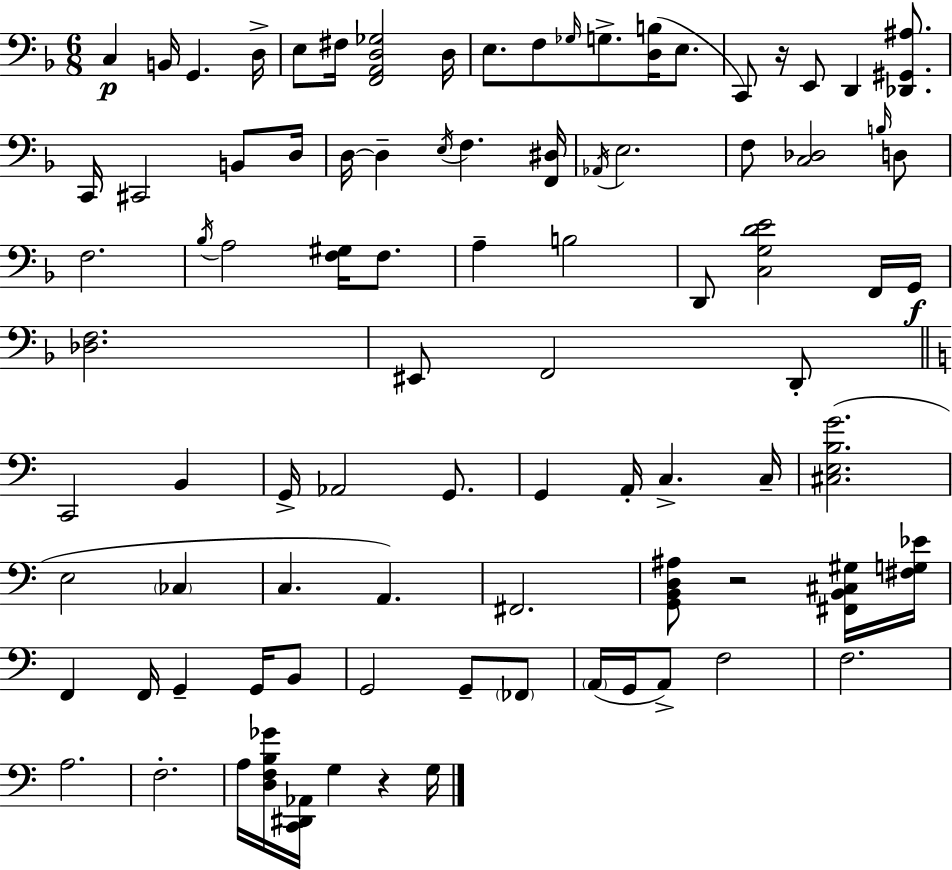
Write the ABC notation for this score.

X:1
T:
M:6/8
L:1/8
K:Dm clef=bass
!p!C,2 =B,,/2 G,,3 !accent!D,/2 | E, ^F,/2 [=F,,A,,D,_G,]4 D,/2 | E,3/2 F, {_G,/2} !accent!=G,3/2 ([D,=B,]/2 E,3/2 | C,,) z/2 E,, D,,2 [_D,,^G,,^A,]3/2 |
C,,/2 ^C,,4 =B,, D,/2 | D,/2- !tenuto!D,2 {/E,/2} F,3 [F,,^D,]/2 | {/_A,,/2} E,6 | F, [C,_D,]4 {=B,/2} =D, |
F,6 | {/B,/2} A,4 [F,^G,]/2 F,3/2 | !tenuto!A,2 =B,4 | D,, [C,G,DE]4 F,,/2 !f!G,,/2 |
[_D,F,]6 | ^E,, F,,4 .D,, ||
K:C clef=bass
C,,4 B,,2 | !accent!G,,/2 _A,,4 G,,3/2 | G,,2 .A,,/2 !accent!C,3 !tenuto!C,/2 | ([^C,E,B,G]6 |
E,4 _C,2 | C,3 A,,3) | ^F,,6 | [G,,B,,D,^A,] z4 [^F,,B,,^C,^G,]/2 [^F,=G,_E]/2 |
F,,2 F,,/2 !tenuto!G,,2 G,,/2 B,, | G,,4 !tenuto!G,, _F,, | (A,,/2 G,,/2 !accent!A,,) F,4 | F,6 |
A,6 | .F,6 | A,/2 [D,F,B,_G]/2 [C,,^D,,_A,,]/2 =G,2 z2 =G,/2 |]